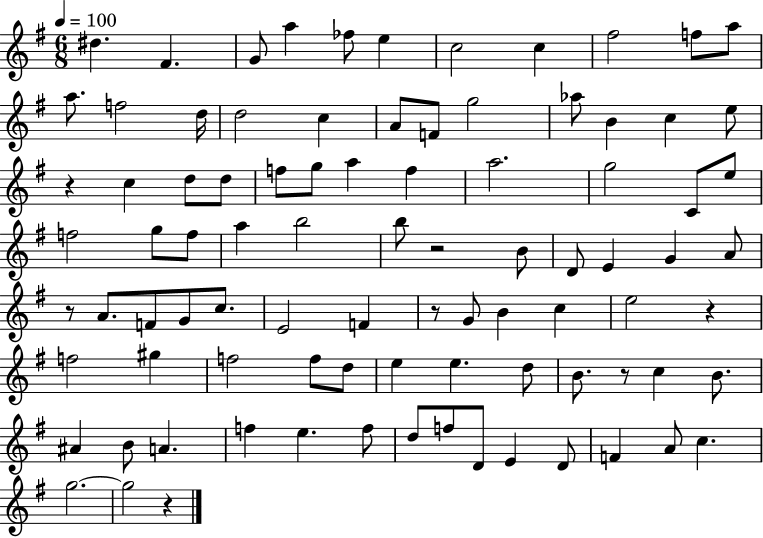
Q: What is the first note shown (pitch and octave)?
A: D#5